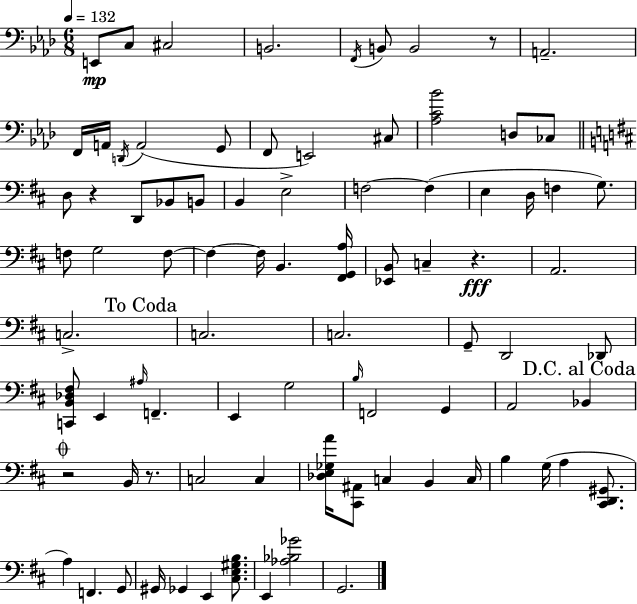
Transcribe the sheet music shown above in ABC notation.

X:1
T:
M:6/8
L:1/8
Q:1/4=132
K:Fm clef=bass
!mp!=E,, C, ^C,4 | =B,,6 | {/F,,/2} =B,, =B,,4 z | !tenuto!=A,,6 |
F,,/2 =A,,/2 {/=D,,/2} (=A,,4 G,, | F,, =E,,4) ^C, | [A,CB]4 =D, _C, ||
K:Bm clef=bass
D, z2 D,, _B,, =B,, | B,,2 !accent!E,4 | =F,4- (=F,2 | E,2 D,/2 =F,2 G,3/2) |
=F, G,4 =F,- | =F,2- =F,/2 B,,3 [^F,,G,,A,]/2 | [_E,,B,,] !tenuto!=C,2 !fff!z3 | A,,6 |
!accent!=C,6 "^To Coda"| =C,6 | =C,6 | !tenuto!G,, D,,4 _D,, |
[=C,,B,,_D,F,] E,,2 {^A,/2} !tenuto!=F,,3 | E,,2 G,4 | {B,/2} =F,,4 G,,2 | A,,4 _B,,2 "^D.C. al Coda"|
!coda!z4 B,,/2 z3/2 | =C,4 =C,2 | [_D,E,_G,A]/2 [C,,^A,,] =C,2 B,,2 =C,/2 | B,2 (G,/2 A,2 [C,,D,,^G,,]3/2 |
A,2) =F,,3 G,, | ^G,,/2 _G,,2 E,,2 [C,E,^G,B,]3/2 | E,,2 [_A,_B,_G]4 | G,,6 |]